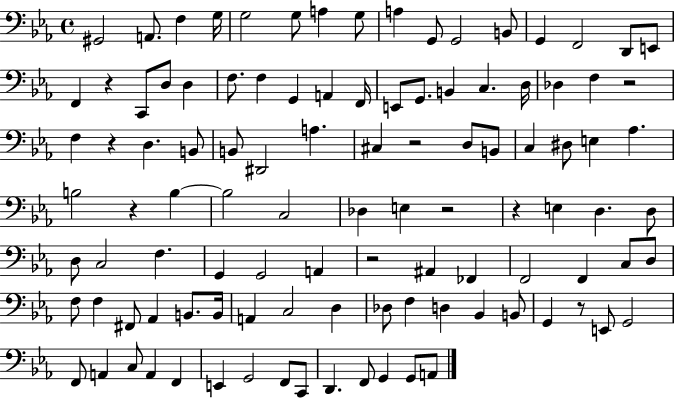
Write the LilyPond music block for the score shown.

{
  \clef bass
  \time 4/4
  \defaultTimeSignature
  \key ees \major
  gis,2 a,8. f4 g16 | g2 g8 a4 g8 | a4 g,8 g,2 b,8 | g,4 f,2 d,8 e,8 | \break f,4 r4 c,8 d8 d4 | f8. f4 g,4 a,4 f,16 | e,8 g,8. b,4 c4. d16 | des4 f4 r2 | \break f4 r4 d4. b,8 | b,8 dis,2 a4. | cis4 r2 d8 b,8 | c4 dis8 e4 aes4. | \break b2 r4 b4~ | b2 c2 | des4 e4 r2 | r4 e4 d4. d8 | \break d8 c2 f4. | g,4 g,2 a,4 | r2 ais,4 fes,4 | f,2 f,4 c8 d8 | \break f8 f4 fis,8 aes,4 b,8. b,16 | a,4 c2 d4 | des8 f4 d4 bes,4 b,8 | g,4 r8 e,8 g,2 | \break f,8 a,4 c8 a,4 f,4 | e,4 g,2 f,8 c,8 | d,4. f,8 g,4 g,8 a,8 | \bar "|."
}